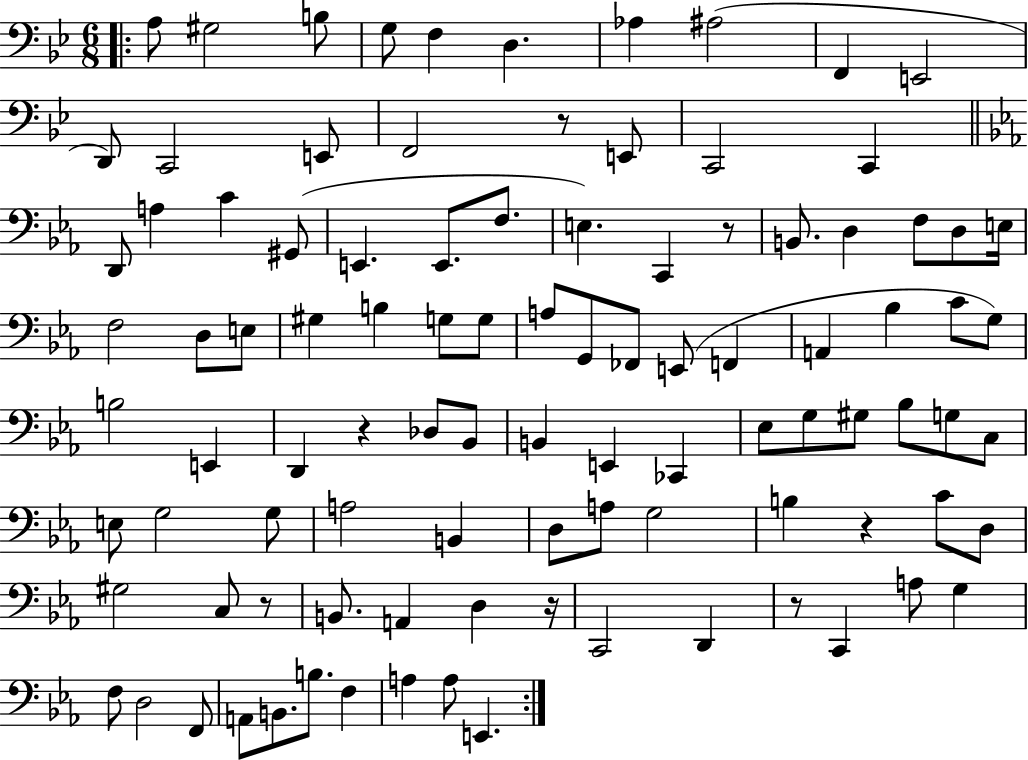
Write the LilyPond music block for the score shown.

{
  \clef bass
  \numericTimeSignature
  \time 6/8
  \key bes \major
  \repeat volta 2 { \bar ".|:" a8 gis2 b8 | g8 f4 d4. | aes4 ais2( | f,4 e,2 | \break d,8) c,2 e,8 | f,2 r8 e,8 | c,2 c,4 | \bar "||" \break \key c \minor d,8 a4 c'4 gis,8( | e,4. e,8. f8. | e4.) c,4 r8 | b,8. d4 f8 d8 e16 | \break f2 d8 e8 | gis4 b4 g8 g8 | a8 g,8 fes,8 e,8( f,4 | a,4 bes4 c'8 g8) | \break b2 e,4 | d,4 r4 des8 bes,8 | b,4 e,4 ces,4 | ees8 g8 gis8 bes8 g8 c8 | \break e8 g2 g8 | a2 b,4 | d8 a8 g2 | b4 r4 c'8 d8 | \break gis2 c8 r8 | b,8. a,4 d4 r16 | c,2 d,4 | r8 c,4 a8 g4 | \break f8 d2 f,8 | a,8 b,8. b8. f4 | a4 a8 e,4. | }
}